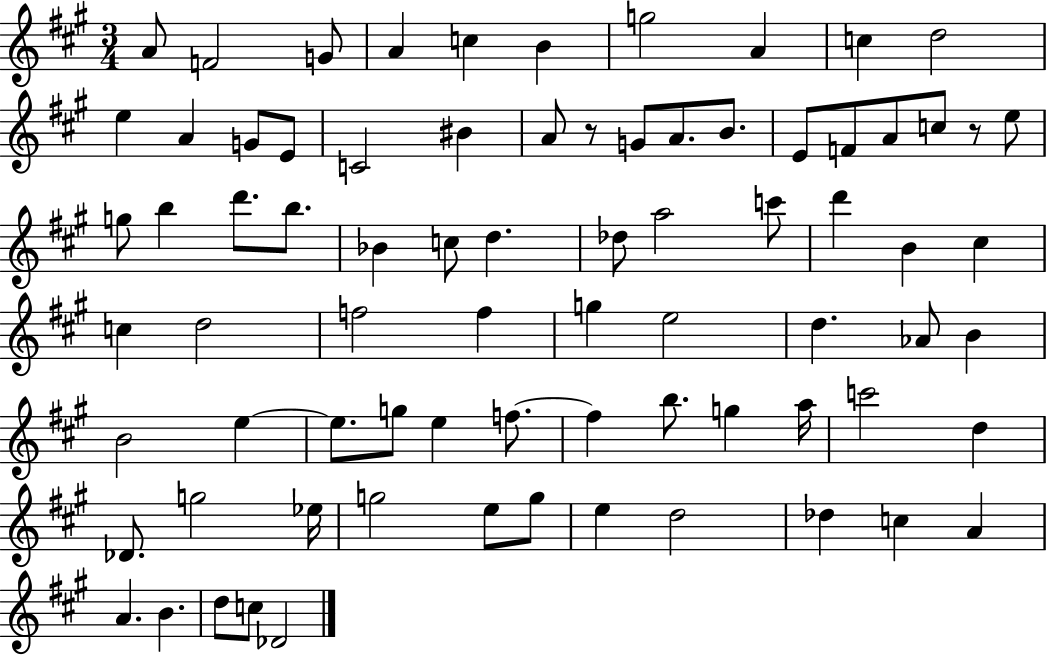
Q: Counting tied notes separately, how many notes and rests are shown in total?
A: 77